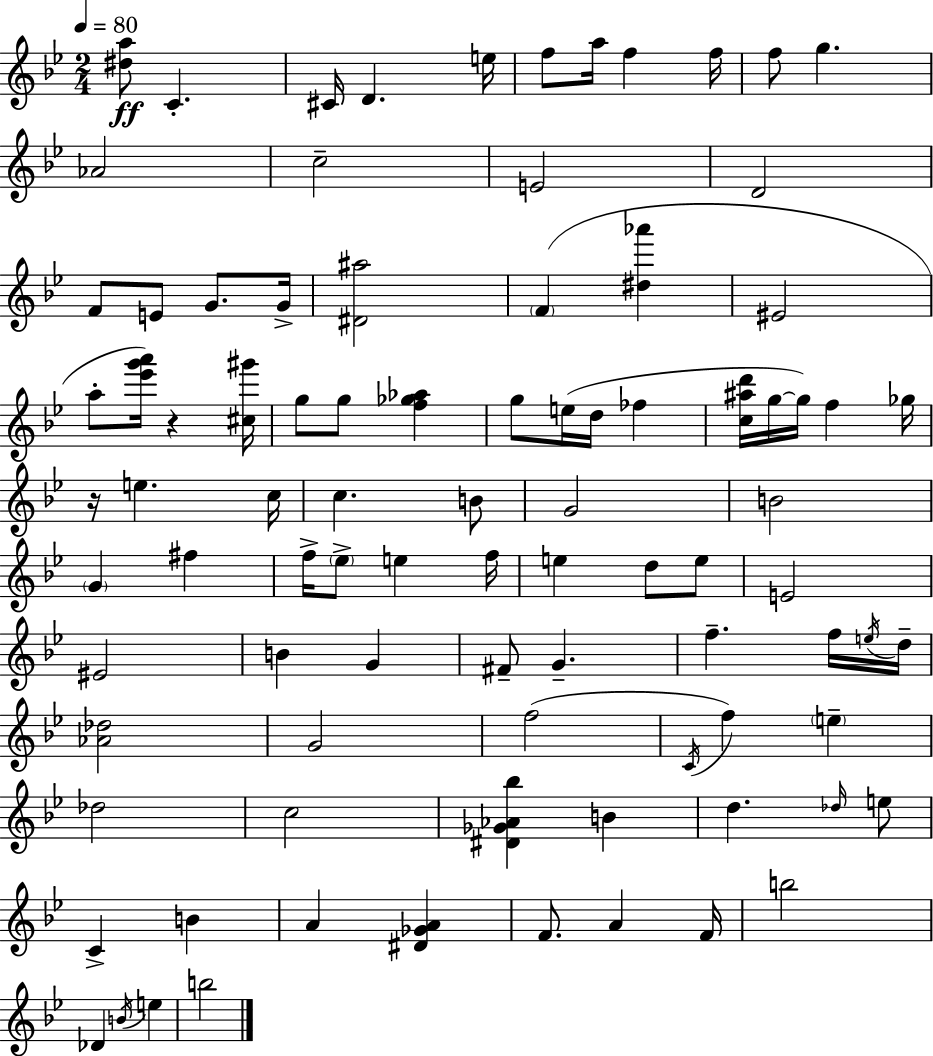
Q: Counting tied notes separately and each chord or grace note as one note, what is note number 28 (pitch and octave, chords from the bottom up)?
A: G5